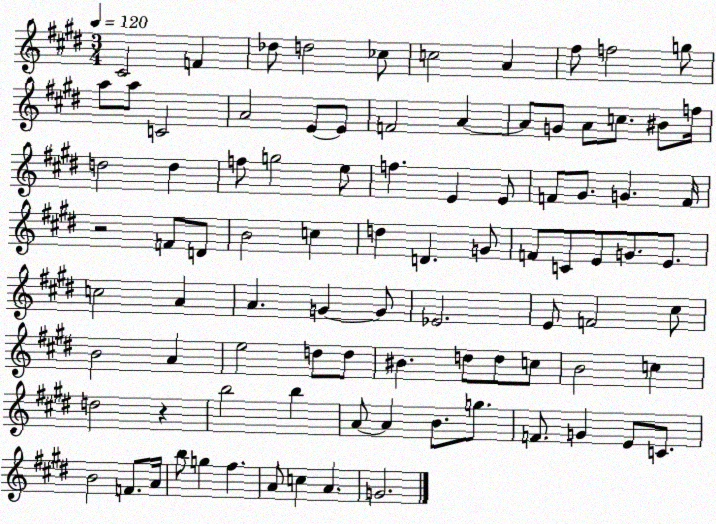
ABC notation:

X:1
T:
M:3/4
L:1/8
Q:1/4=120
K:E
C4 =F2 | _d =d4 _c | =c4 A2 | f =f4 =g |
a a =C4 | A4 E- E | =F4 A2- | A =G A =c3/2 ^B =f/2 |
=d4 =d2 | =f =g4 e | =f3 E2 E | =F G3/2 =G3 =F/2 |
z4 =F =D | B4 =c2 | =d2 =D3 =G | =F =C E =G3/2 E3/2 |
=c4 A2 | A3 =G2- =G | _E6 | E =F4 c |
B4 A2 | e4 =d =d | ^B3 =d =d =c | B4 =c2 |
=d4 z2 | b4 b2 | A- A2 B3/2 =g3/2 | =F3/2 =G2 E =C3/2 |
B4 =F3/2 A/2 | b =g2 f3 | A =c2 A3 | =G6 |]